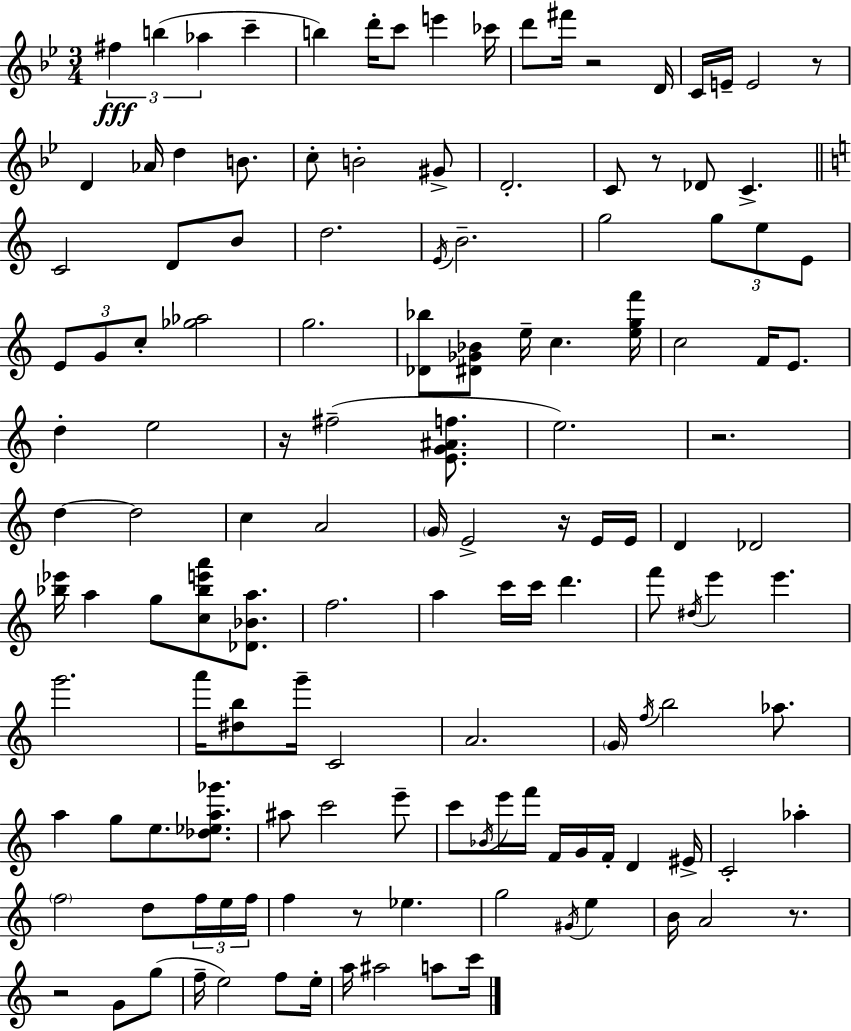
{
  \clef treble
  \numericTimeSignature
  \time 3/4
  \key g \minor
  \tuplet 3/2 { fis''4\fff b''4( aes''4 } c'''4-- | b''4) d'''16-. c'''8 e'''4 ces'''16 | d'''8 fis'''16 r2 d'16 | c'16 e'16-- e'2 r8 | \break d'4 aes'16 d''4 b'8. | c''8-. b'2-. gis'8-> | d'2.-. | c'8 r8 des'8 c'4.-> | \break \bar "||" \break \key c \major c'2 d'8 b'8 | d''2. | \acciaccatura { e'16 } b'2.-- | g''2 \tuplet 3/2 { g''8 e''8 e'8 } | \break \tuplet 3/2 { e'8 g'8 c''8-. } <ges'' aes''>2 | g''2. | <des' bes''>8 <dis' ges' bes'>8 e''16-- c''4. <e'' g'' f'''>16 | c''2 f'16 e'8. | \break d''4-. e''2 | r16 fis''2--( <e' g' ais' f''>8. | e''2.) | r2. | \break d''4~ d''2 | c''4 a'2 | \parenthesize g'16 e'2-> r16 e'16 e'16 | d'4 des'2 | \break <bes'' ees'''>16 a''4 g''8 <c'' bes'' e''' a'''>8 <des' bes' a''>8. | f''2. | a''4 c'''16 c'''16 d'''4. | f'''8 \acciaccatura { dis''16 } e'''4 e'''4. | \break g'''2. | a'''16 <dis'' b''>8 g'''16-- c'2 | a'2. | \parenthesize g'16 \acciaccatura { f''16 } b''2 aes''8. | \break a''4 g''8 e''8. <des'' ees'' a'' ges'''>8. | ais''8 c'''2 e'''8-- | c'''8 \acciaccatura { bes'16 } e'''16 f'''16 f'16 g'16 f'16-. d'4 eis'16-> | c'2-. aes''4-. | \break \parenthesize f''2 d''8 \tuplet 3/2 { f''16 e''16 f''16 } | f''4 r8 ees''4. | g''2 \acciaccatura { gis'16 } e''4 | b'16 a'2 r8. | \break r2 g'8 g''8( | f''16-- e''2) f''8 e''16-. | a''16 ais''2 a''8 c'''16 | \bar "|."
}